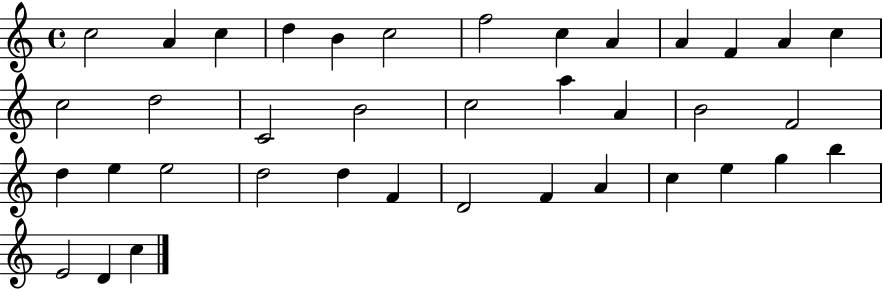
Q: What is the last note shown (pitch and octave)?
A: C5